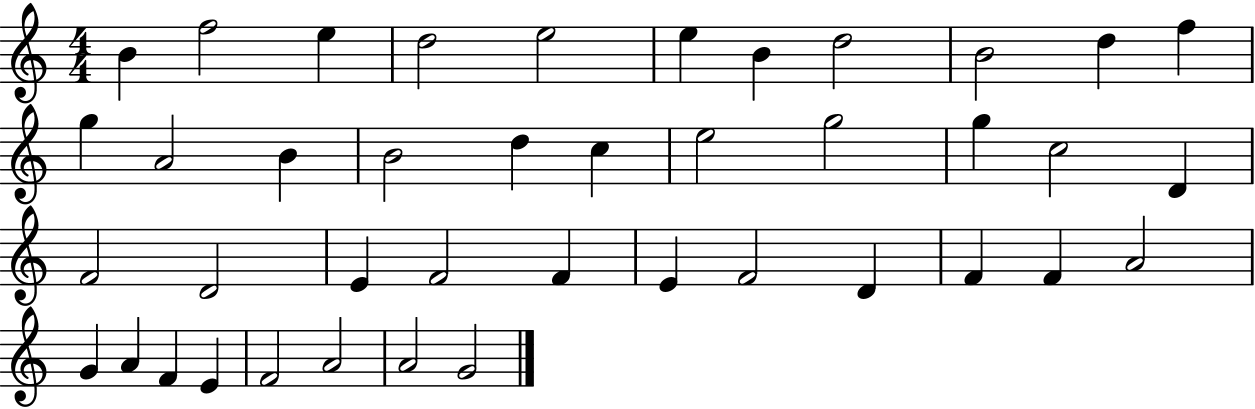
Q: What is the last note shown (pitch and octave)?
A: G4